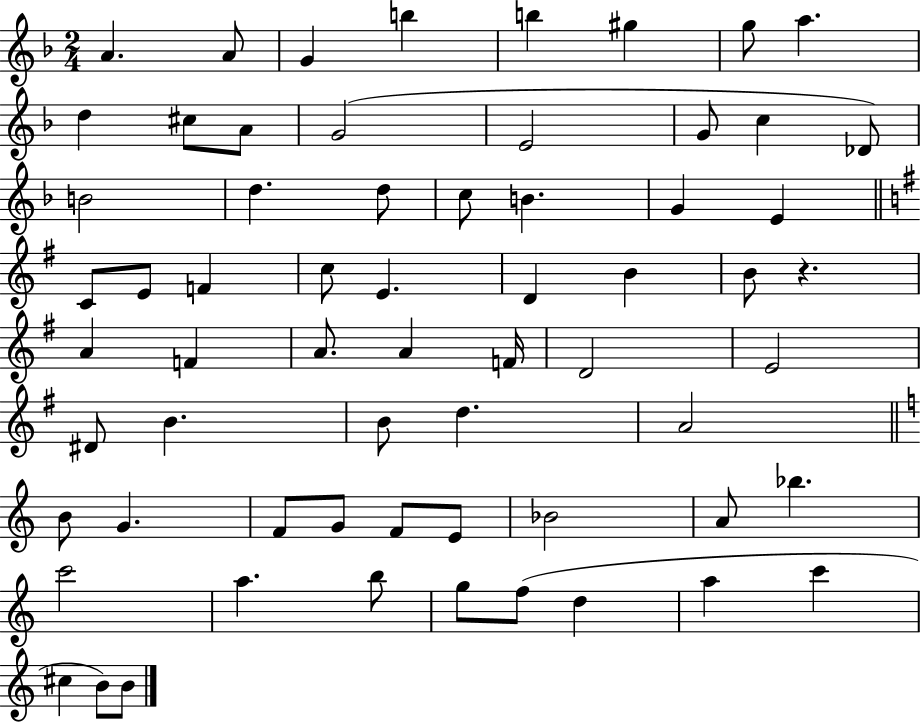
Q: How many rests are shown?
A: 1